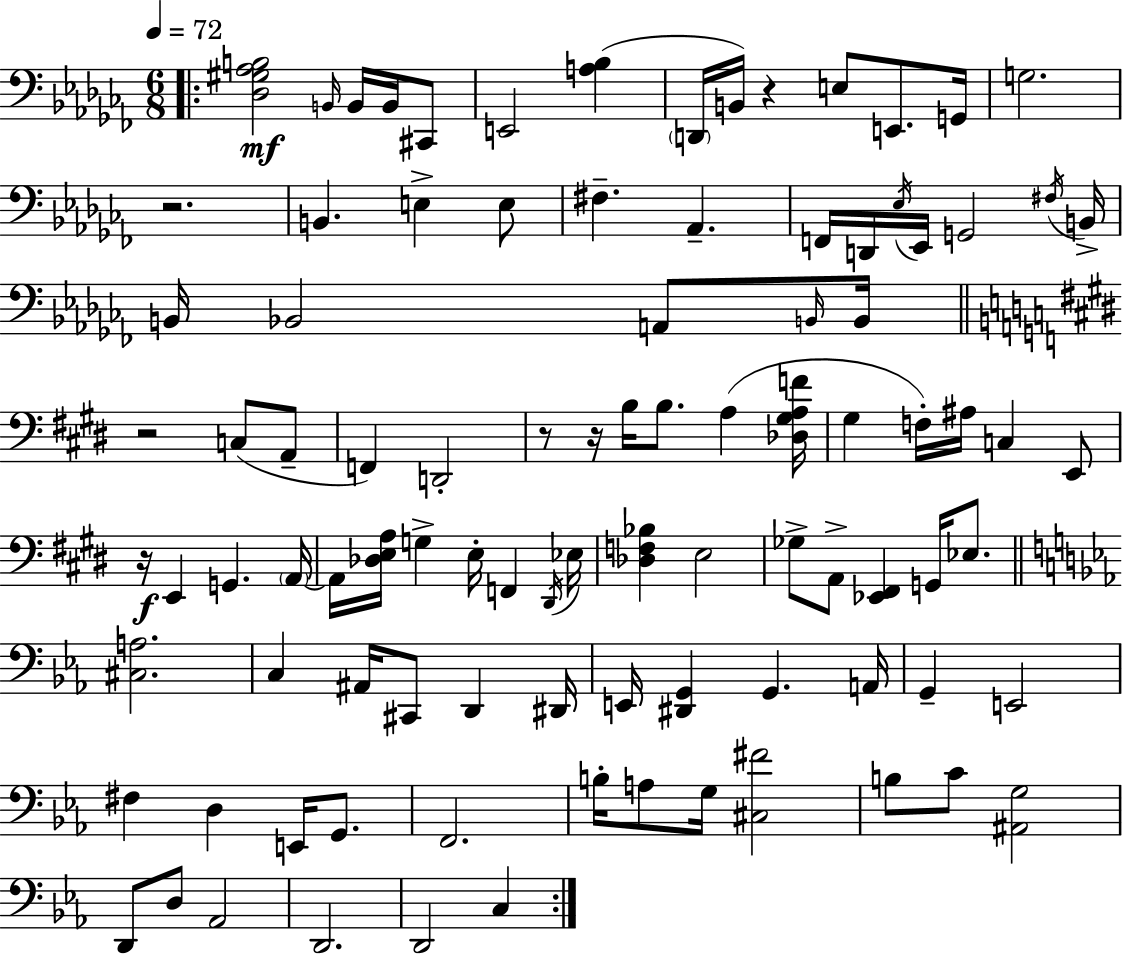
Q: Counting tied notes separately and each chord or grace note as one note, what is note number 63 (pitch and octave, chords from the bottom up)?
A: A#2